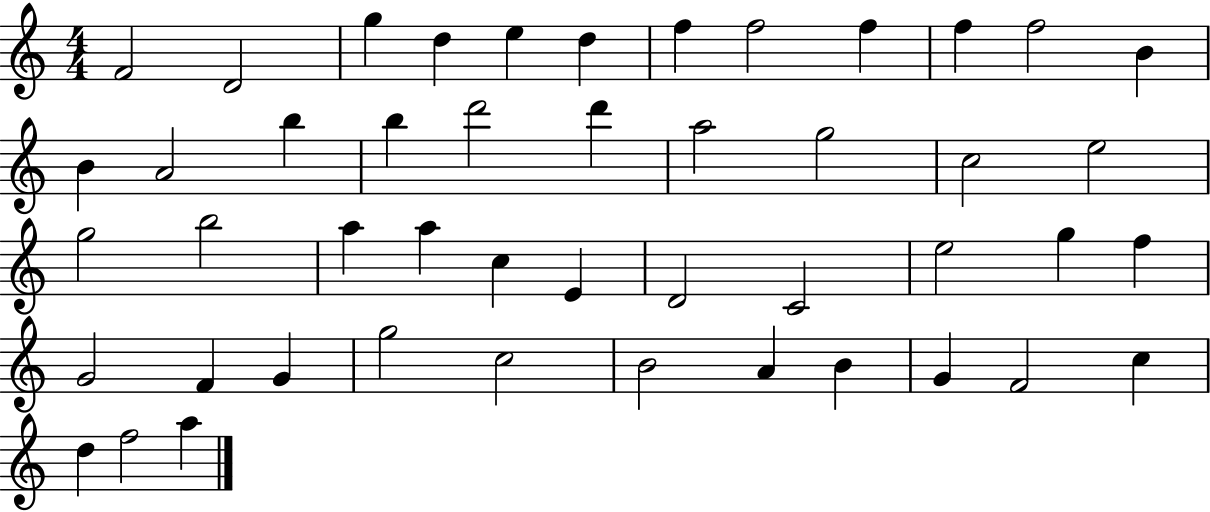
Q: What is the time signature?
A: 4/4